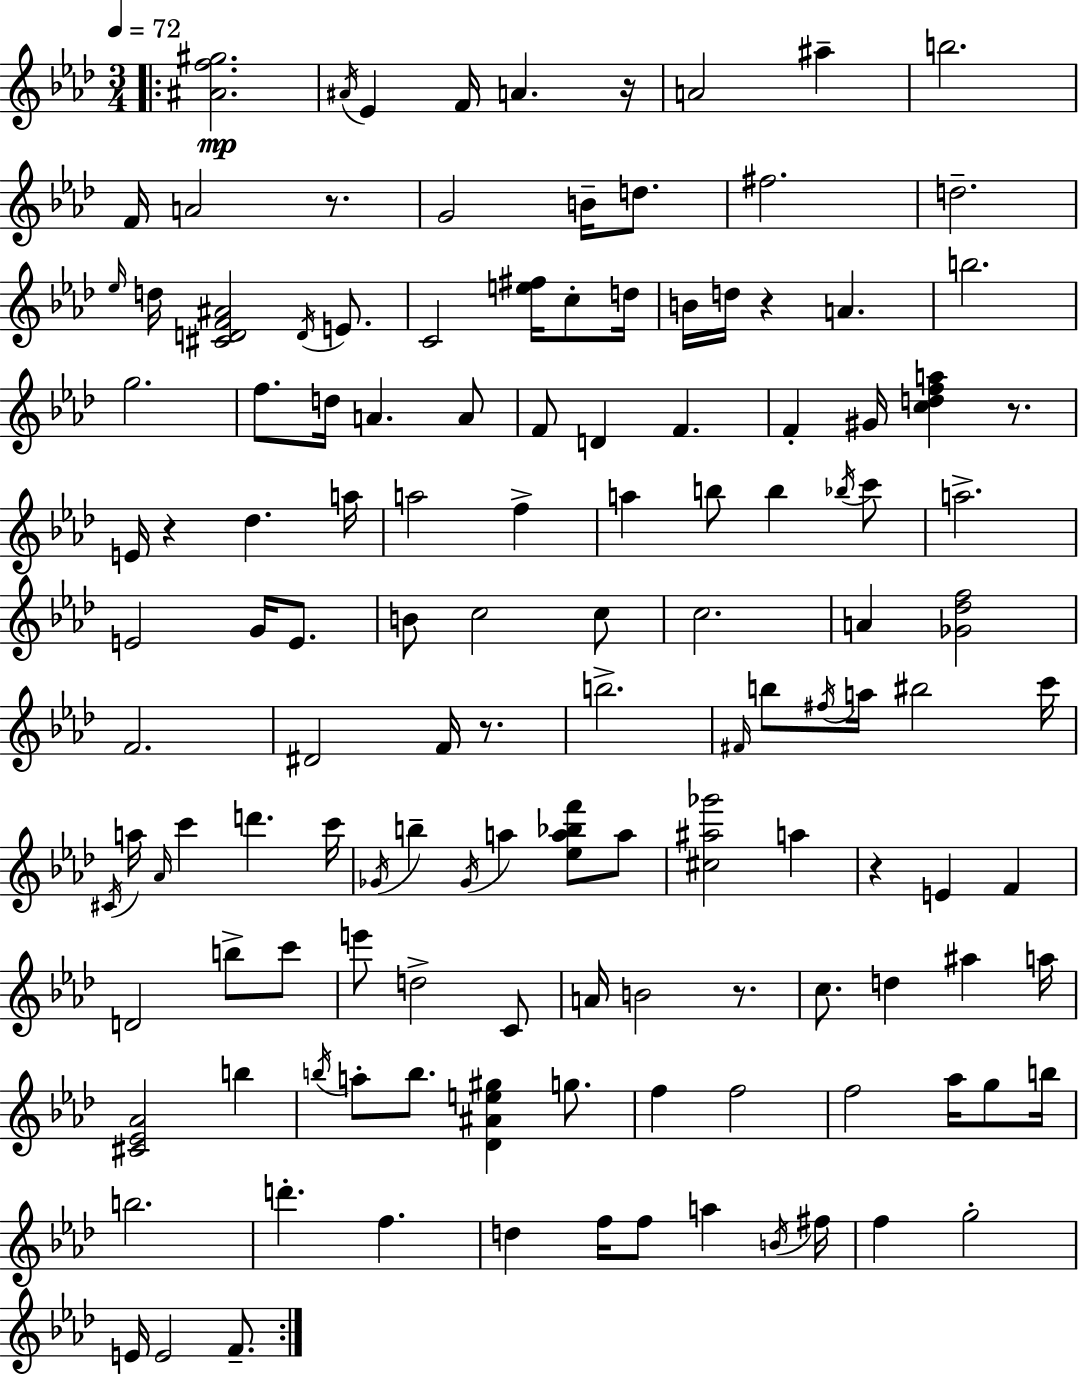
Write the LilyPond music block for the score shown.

{
  \clef treble
  \numericTimeSignature
  \time 3/4
  \key f \minor
  \tempo 4 = 72
  \repeat volta 2 { \bar ".|:" <ais' f'' gis''>2.\mp | \acciaccatura { ais'16 } ees'4 f'16 a'4. r16 | a'2 ais''4-- | b''2. | \break f'16 a'2 r8. | g'2 b'16-- d''8. | fis''2. | d''2.-- | \break \grace { ees''16 } d''16 <cis' d' f' ais'>2 \acciaccatura { d'16 } e'8. | c'2 <e'' fis''>16 c''8-. d''16 | b'16 d''16 r4 a'4. | b''2. | \break g''2. | f''8. d''16 a'4. a'8 | f'8 d'4 f'4. | f'4-. gis'16 <c'' d'' f'' a''>4 r8. | \break e'16 r4 des''4. a''16 | a''2 f''4-> | a''4 b''8 b''4 \acciaccatura { bes''16 } c'''8 | a''2.-> | \break e'2 g'16 e'8. | b'8 c''2 c''8 | c''2. | a'4 <ges' des'' f''>2 | \break f'2. | dis'2 f'16 r8. | b''2.-> | \grace { fis'16 } b''8 \acciaccatura { fis''16 } a''16 bis''2 c'''16 | \break \acciaccatura { cis'16 } a''16 \grace { aes'16 } c'''4 d'''4. c'''16 | \acciaccatura { ges'16 } b''4-- \acciaccatura { ges'16 } a''4 <ees'' a'' bes'' f'''>8 a''8 | <cis'' ais'' ges'''>2 a''4 | r4 e'4 f'4 | \break d'2 b''8-> c'''8 | e'''8 d''2-> c'8 | a'16 b'2 r8. | c''8. d''4 ais''4 a''16 | \break <cis' ees' aes'>2 b''4 | \acciaccatura { b''16 } a''8-. b''8. <des' ais' e'' gis''>4 g''8. | f''4 f''2 | f''2 aes''16 g''8 b''16 | \break b''2. | d'''4.-. f''4. | d''4 f''16 f''8 a''4 \acciaccatura { b'16 } fis''16 | f''4 g''2-. | \break e'16 e'2 f'8.-- | }
}